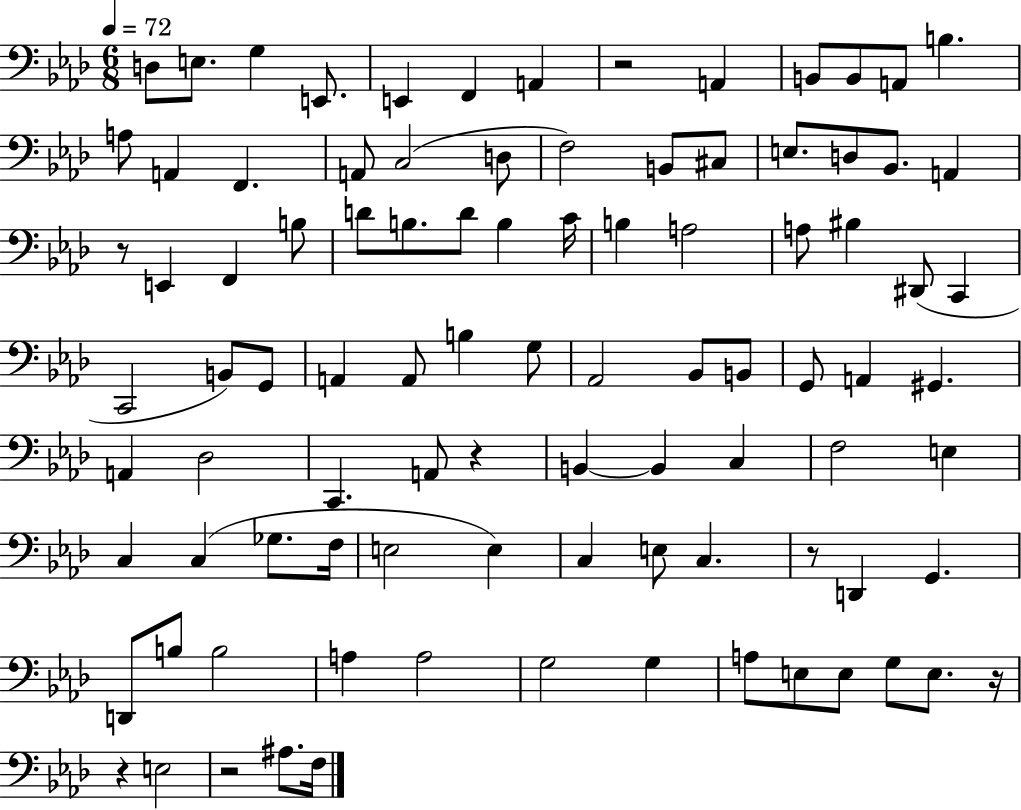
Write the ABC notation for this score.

X:1
T:
M:6/8
L:1/8
Q:1/4=72
K:Ab clef=bass
=D, =E,3/2 G,2 =E,,3/2 | =E,,2 F,,2 =A,,2 | z4 =A,,2 | =B,, =B,, =A,, =B,3 |
=A, =A,,2 F,,3 | =A,, (C,4 =D, | F,4) =B,, ^C, | =E,3/2 =D, B,,3/2 =A,,2 |
z =E,,2 F,,2 =B, | =D =B,3/2 =D =B,2 C/2 | =B,2 =A,4 | =A, ^B,2 (^D,, C,,2 |
C,,4 =B,,) G,, | =A,,2 =A,, =B,2 G, | A,,4 B,, =B,, | G,, =A,,2 ^G,,3 |
=A,,2 D,4 | C,,3 =A,, z2 | =B,,2- =B,,2 C,2 | F,4 =E,2 |
C,2 (C,2 _G,3/2 F,/2 | =E,4 =E,2) | C,2 =E, C,3 | z =D,,2 G,,3 |
=D,, =B, =B,4 | =A,2 =A,4 | G,4 G,2 | =A, =E, =E, G, =E,3/2 z/2 |
z2 =E,4 | z4 ^A,3/2 F,/2 |]